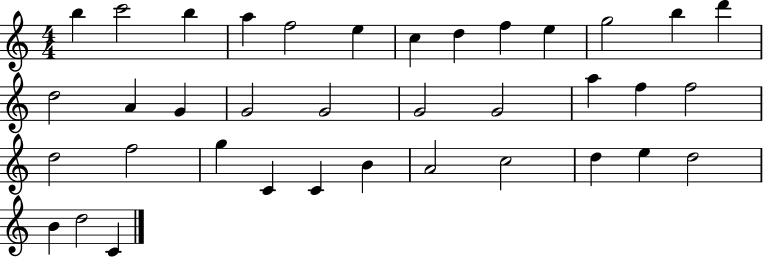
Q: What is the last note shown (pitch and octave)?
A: C4